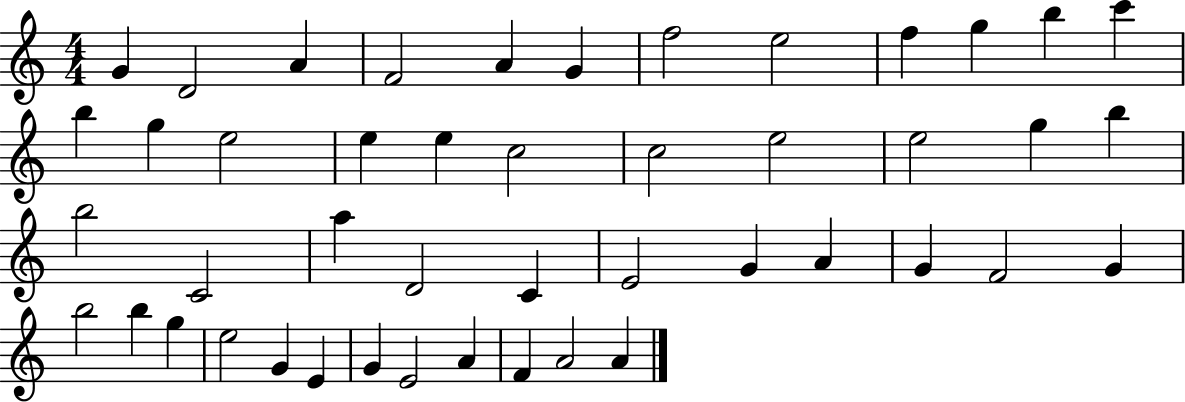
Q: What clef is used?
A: treble